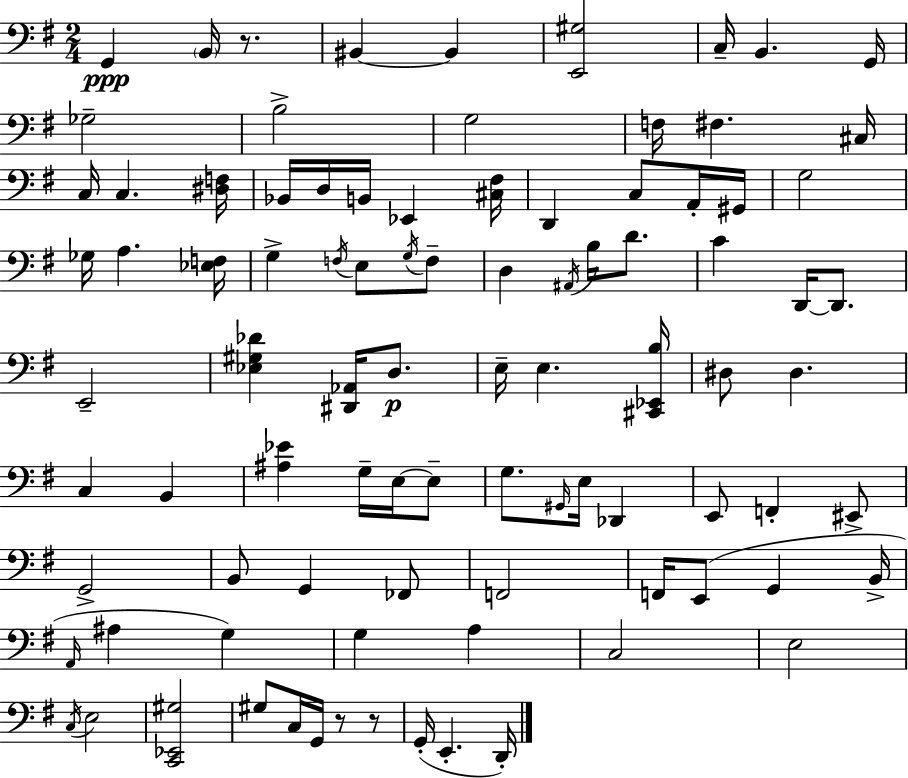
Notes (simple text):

G2/q B2/s R/e. B#2/q B#2/q [E2,G#3]/h C3/s B2/q. G2/s Gb3/h B3/h G3/h F3/s F#3/q. C#3/s C3/s C3/q. [D#3,F3]/s Bb2/s D3/s B2/s Eb2/q [C#3,F#3]/s D2/q C3/e A2/s G#2/s G3/h Gb3/s A3/q. [Eb3,F3]/s G3/q {F3/s} E3/e {G3/s} F3/e D3/q {A#2/s} B3/s D4/e. C4/q D2/s D2/e. E2/h [Eb3,G#3,Db4]/q [D#2,Ab2]/s D3/e. E3/s E3/q. [C#2,Eb2,B3]/s D#3/e D#3/q. C3/q B2/q [A#3,Eb4]/q G3/s E3/s E3/e G3/e. {G#2/s} E3/s Db2/q E2/e F2/q E#2/e G2/h B2/e G2/q Fb2/e F2/h F2/s E2/e G2/q B2/s {A2/s} A#3/q G3/q G3/q A3/q C3/h E3/h {C3/s} E3/h [C2,Eb2,G#3]/h G#3/e C3/s G2/s R/e R/e G2/s E2/q. D2/s